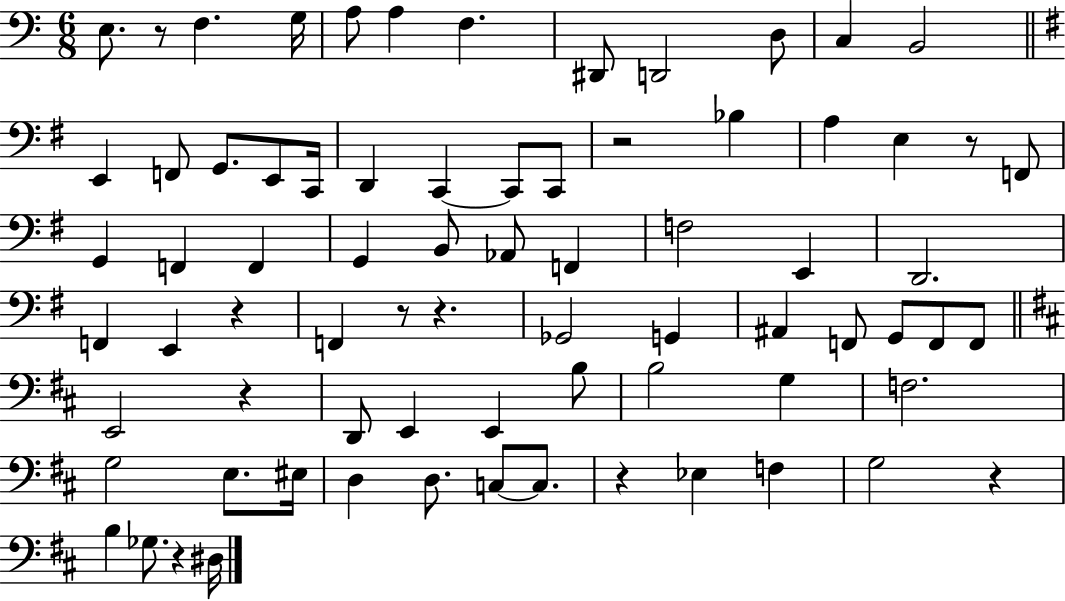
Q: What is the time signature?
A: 6/8